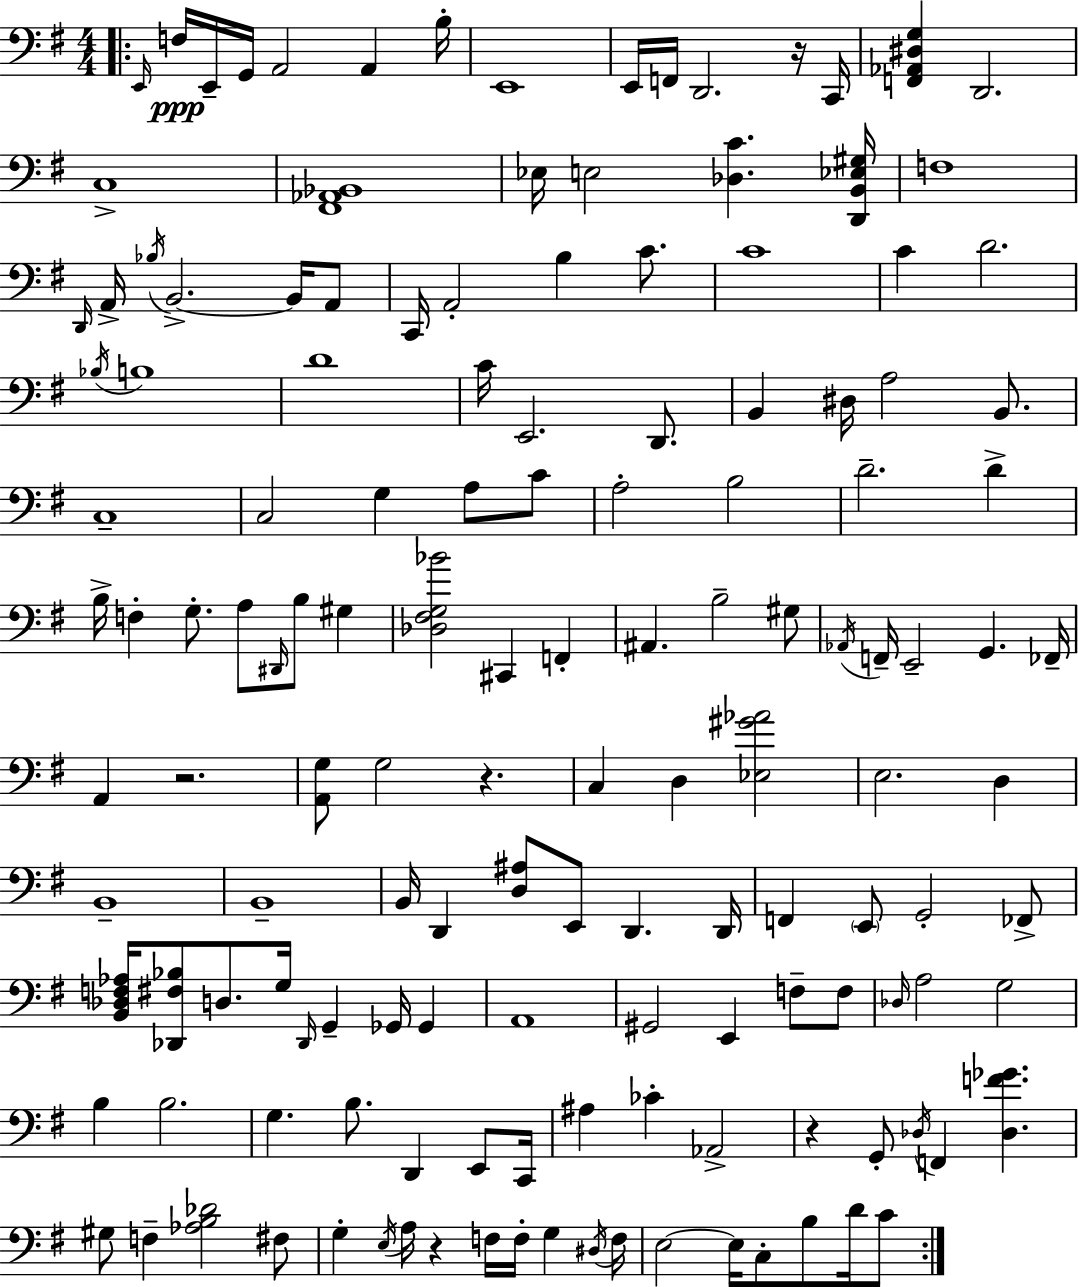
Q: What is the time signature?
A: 4/4